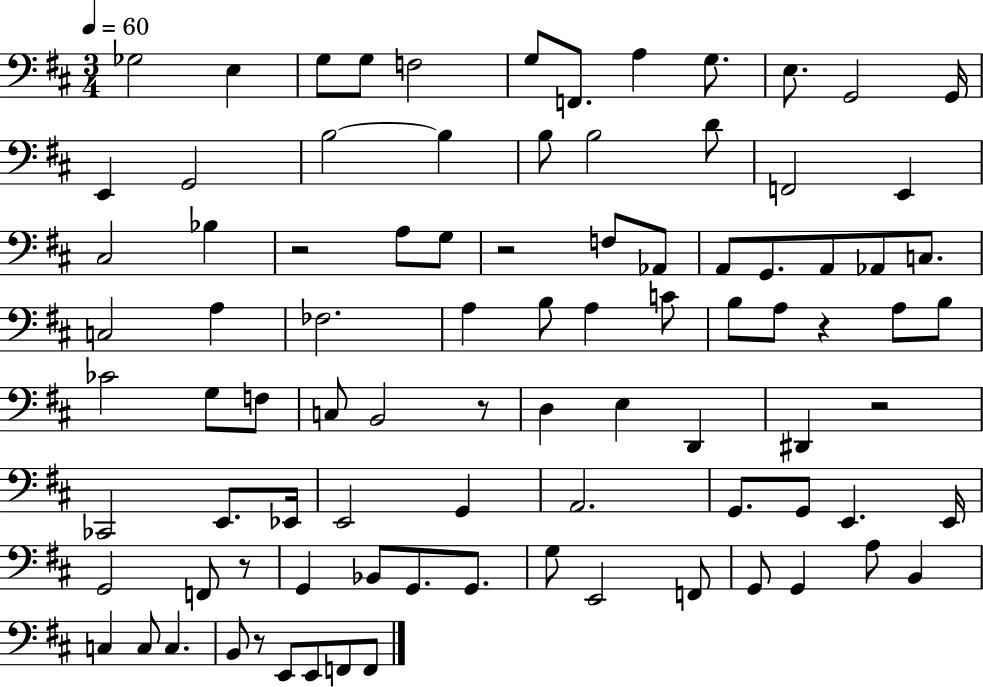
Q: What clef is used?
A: bass